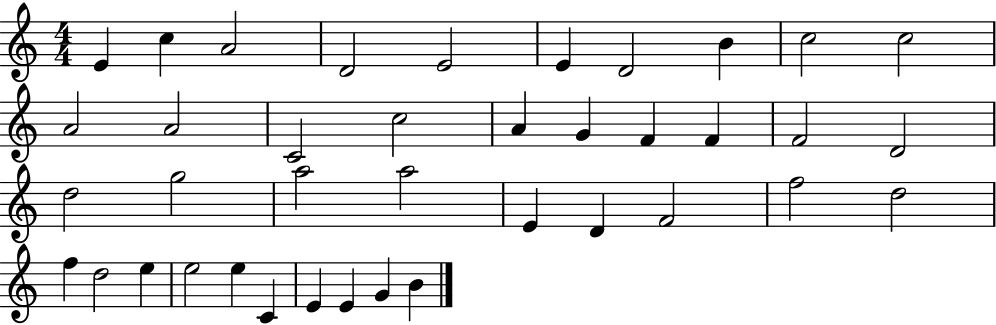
{
  \clef treble
  \numericTimeSignature
  \time 4/4
  \key c \major
  e'4 c''4 a'2 | d'2 e'2 | e'4 d'2 b'4 | c''2 c''2 | \break a'2 a'2 | c'2 c''2 | a'4 g'4 f'4 f'4 | f'2 d'2 | \break d''2 g''2 | a''2 a''2 | e'4 d'4 f'2 | f''2 d''2 | \break f''4 d''2 e''4 | e''2 e''4 c'4 | e'4 e'4 g'4 b'4 | \bar "|."
}